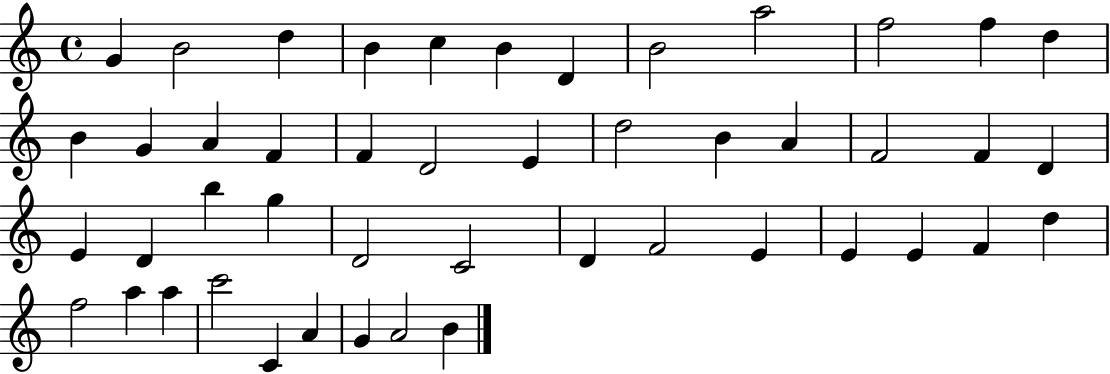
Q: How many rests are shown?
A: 0